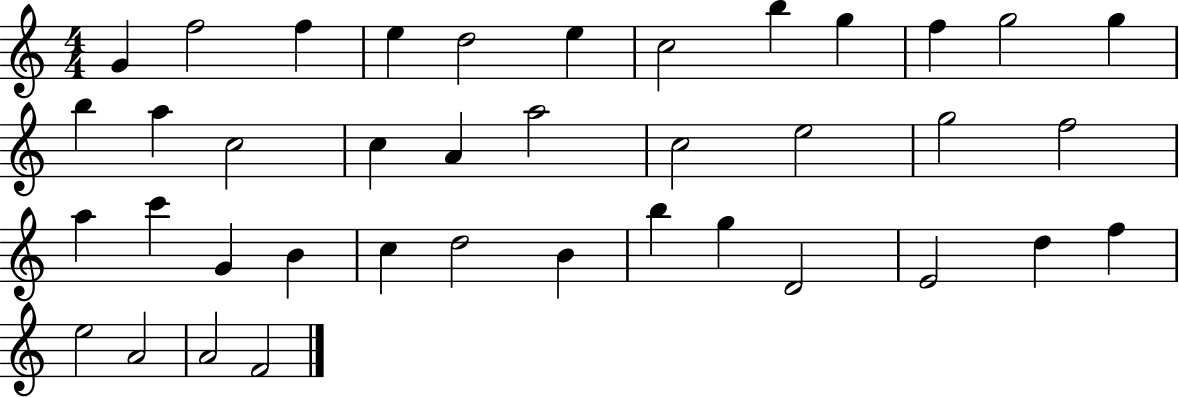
X:1
T:
M:4/4
L:1/8
K:C
G2 f4 f2 | e2 d4 e2 | c4 b2 g2 | f2 g4 g2 |
b2 a2 c4 | c2 A2 a4 | c4 e4 | g4 f4 |
a2 c'2 G2 B2 | c2 d4 B2 | b2 g2 D4 | E4 d2 f2 |
e4 A4 | A4 F4 |]